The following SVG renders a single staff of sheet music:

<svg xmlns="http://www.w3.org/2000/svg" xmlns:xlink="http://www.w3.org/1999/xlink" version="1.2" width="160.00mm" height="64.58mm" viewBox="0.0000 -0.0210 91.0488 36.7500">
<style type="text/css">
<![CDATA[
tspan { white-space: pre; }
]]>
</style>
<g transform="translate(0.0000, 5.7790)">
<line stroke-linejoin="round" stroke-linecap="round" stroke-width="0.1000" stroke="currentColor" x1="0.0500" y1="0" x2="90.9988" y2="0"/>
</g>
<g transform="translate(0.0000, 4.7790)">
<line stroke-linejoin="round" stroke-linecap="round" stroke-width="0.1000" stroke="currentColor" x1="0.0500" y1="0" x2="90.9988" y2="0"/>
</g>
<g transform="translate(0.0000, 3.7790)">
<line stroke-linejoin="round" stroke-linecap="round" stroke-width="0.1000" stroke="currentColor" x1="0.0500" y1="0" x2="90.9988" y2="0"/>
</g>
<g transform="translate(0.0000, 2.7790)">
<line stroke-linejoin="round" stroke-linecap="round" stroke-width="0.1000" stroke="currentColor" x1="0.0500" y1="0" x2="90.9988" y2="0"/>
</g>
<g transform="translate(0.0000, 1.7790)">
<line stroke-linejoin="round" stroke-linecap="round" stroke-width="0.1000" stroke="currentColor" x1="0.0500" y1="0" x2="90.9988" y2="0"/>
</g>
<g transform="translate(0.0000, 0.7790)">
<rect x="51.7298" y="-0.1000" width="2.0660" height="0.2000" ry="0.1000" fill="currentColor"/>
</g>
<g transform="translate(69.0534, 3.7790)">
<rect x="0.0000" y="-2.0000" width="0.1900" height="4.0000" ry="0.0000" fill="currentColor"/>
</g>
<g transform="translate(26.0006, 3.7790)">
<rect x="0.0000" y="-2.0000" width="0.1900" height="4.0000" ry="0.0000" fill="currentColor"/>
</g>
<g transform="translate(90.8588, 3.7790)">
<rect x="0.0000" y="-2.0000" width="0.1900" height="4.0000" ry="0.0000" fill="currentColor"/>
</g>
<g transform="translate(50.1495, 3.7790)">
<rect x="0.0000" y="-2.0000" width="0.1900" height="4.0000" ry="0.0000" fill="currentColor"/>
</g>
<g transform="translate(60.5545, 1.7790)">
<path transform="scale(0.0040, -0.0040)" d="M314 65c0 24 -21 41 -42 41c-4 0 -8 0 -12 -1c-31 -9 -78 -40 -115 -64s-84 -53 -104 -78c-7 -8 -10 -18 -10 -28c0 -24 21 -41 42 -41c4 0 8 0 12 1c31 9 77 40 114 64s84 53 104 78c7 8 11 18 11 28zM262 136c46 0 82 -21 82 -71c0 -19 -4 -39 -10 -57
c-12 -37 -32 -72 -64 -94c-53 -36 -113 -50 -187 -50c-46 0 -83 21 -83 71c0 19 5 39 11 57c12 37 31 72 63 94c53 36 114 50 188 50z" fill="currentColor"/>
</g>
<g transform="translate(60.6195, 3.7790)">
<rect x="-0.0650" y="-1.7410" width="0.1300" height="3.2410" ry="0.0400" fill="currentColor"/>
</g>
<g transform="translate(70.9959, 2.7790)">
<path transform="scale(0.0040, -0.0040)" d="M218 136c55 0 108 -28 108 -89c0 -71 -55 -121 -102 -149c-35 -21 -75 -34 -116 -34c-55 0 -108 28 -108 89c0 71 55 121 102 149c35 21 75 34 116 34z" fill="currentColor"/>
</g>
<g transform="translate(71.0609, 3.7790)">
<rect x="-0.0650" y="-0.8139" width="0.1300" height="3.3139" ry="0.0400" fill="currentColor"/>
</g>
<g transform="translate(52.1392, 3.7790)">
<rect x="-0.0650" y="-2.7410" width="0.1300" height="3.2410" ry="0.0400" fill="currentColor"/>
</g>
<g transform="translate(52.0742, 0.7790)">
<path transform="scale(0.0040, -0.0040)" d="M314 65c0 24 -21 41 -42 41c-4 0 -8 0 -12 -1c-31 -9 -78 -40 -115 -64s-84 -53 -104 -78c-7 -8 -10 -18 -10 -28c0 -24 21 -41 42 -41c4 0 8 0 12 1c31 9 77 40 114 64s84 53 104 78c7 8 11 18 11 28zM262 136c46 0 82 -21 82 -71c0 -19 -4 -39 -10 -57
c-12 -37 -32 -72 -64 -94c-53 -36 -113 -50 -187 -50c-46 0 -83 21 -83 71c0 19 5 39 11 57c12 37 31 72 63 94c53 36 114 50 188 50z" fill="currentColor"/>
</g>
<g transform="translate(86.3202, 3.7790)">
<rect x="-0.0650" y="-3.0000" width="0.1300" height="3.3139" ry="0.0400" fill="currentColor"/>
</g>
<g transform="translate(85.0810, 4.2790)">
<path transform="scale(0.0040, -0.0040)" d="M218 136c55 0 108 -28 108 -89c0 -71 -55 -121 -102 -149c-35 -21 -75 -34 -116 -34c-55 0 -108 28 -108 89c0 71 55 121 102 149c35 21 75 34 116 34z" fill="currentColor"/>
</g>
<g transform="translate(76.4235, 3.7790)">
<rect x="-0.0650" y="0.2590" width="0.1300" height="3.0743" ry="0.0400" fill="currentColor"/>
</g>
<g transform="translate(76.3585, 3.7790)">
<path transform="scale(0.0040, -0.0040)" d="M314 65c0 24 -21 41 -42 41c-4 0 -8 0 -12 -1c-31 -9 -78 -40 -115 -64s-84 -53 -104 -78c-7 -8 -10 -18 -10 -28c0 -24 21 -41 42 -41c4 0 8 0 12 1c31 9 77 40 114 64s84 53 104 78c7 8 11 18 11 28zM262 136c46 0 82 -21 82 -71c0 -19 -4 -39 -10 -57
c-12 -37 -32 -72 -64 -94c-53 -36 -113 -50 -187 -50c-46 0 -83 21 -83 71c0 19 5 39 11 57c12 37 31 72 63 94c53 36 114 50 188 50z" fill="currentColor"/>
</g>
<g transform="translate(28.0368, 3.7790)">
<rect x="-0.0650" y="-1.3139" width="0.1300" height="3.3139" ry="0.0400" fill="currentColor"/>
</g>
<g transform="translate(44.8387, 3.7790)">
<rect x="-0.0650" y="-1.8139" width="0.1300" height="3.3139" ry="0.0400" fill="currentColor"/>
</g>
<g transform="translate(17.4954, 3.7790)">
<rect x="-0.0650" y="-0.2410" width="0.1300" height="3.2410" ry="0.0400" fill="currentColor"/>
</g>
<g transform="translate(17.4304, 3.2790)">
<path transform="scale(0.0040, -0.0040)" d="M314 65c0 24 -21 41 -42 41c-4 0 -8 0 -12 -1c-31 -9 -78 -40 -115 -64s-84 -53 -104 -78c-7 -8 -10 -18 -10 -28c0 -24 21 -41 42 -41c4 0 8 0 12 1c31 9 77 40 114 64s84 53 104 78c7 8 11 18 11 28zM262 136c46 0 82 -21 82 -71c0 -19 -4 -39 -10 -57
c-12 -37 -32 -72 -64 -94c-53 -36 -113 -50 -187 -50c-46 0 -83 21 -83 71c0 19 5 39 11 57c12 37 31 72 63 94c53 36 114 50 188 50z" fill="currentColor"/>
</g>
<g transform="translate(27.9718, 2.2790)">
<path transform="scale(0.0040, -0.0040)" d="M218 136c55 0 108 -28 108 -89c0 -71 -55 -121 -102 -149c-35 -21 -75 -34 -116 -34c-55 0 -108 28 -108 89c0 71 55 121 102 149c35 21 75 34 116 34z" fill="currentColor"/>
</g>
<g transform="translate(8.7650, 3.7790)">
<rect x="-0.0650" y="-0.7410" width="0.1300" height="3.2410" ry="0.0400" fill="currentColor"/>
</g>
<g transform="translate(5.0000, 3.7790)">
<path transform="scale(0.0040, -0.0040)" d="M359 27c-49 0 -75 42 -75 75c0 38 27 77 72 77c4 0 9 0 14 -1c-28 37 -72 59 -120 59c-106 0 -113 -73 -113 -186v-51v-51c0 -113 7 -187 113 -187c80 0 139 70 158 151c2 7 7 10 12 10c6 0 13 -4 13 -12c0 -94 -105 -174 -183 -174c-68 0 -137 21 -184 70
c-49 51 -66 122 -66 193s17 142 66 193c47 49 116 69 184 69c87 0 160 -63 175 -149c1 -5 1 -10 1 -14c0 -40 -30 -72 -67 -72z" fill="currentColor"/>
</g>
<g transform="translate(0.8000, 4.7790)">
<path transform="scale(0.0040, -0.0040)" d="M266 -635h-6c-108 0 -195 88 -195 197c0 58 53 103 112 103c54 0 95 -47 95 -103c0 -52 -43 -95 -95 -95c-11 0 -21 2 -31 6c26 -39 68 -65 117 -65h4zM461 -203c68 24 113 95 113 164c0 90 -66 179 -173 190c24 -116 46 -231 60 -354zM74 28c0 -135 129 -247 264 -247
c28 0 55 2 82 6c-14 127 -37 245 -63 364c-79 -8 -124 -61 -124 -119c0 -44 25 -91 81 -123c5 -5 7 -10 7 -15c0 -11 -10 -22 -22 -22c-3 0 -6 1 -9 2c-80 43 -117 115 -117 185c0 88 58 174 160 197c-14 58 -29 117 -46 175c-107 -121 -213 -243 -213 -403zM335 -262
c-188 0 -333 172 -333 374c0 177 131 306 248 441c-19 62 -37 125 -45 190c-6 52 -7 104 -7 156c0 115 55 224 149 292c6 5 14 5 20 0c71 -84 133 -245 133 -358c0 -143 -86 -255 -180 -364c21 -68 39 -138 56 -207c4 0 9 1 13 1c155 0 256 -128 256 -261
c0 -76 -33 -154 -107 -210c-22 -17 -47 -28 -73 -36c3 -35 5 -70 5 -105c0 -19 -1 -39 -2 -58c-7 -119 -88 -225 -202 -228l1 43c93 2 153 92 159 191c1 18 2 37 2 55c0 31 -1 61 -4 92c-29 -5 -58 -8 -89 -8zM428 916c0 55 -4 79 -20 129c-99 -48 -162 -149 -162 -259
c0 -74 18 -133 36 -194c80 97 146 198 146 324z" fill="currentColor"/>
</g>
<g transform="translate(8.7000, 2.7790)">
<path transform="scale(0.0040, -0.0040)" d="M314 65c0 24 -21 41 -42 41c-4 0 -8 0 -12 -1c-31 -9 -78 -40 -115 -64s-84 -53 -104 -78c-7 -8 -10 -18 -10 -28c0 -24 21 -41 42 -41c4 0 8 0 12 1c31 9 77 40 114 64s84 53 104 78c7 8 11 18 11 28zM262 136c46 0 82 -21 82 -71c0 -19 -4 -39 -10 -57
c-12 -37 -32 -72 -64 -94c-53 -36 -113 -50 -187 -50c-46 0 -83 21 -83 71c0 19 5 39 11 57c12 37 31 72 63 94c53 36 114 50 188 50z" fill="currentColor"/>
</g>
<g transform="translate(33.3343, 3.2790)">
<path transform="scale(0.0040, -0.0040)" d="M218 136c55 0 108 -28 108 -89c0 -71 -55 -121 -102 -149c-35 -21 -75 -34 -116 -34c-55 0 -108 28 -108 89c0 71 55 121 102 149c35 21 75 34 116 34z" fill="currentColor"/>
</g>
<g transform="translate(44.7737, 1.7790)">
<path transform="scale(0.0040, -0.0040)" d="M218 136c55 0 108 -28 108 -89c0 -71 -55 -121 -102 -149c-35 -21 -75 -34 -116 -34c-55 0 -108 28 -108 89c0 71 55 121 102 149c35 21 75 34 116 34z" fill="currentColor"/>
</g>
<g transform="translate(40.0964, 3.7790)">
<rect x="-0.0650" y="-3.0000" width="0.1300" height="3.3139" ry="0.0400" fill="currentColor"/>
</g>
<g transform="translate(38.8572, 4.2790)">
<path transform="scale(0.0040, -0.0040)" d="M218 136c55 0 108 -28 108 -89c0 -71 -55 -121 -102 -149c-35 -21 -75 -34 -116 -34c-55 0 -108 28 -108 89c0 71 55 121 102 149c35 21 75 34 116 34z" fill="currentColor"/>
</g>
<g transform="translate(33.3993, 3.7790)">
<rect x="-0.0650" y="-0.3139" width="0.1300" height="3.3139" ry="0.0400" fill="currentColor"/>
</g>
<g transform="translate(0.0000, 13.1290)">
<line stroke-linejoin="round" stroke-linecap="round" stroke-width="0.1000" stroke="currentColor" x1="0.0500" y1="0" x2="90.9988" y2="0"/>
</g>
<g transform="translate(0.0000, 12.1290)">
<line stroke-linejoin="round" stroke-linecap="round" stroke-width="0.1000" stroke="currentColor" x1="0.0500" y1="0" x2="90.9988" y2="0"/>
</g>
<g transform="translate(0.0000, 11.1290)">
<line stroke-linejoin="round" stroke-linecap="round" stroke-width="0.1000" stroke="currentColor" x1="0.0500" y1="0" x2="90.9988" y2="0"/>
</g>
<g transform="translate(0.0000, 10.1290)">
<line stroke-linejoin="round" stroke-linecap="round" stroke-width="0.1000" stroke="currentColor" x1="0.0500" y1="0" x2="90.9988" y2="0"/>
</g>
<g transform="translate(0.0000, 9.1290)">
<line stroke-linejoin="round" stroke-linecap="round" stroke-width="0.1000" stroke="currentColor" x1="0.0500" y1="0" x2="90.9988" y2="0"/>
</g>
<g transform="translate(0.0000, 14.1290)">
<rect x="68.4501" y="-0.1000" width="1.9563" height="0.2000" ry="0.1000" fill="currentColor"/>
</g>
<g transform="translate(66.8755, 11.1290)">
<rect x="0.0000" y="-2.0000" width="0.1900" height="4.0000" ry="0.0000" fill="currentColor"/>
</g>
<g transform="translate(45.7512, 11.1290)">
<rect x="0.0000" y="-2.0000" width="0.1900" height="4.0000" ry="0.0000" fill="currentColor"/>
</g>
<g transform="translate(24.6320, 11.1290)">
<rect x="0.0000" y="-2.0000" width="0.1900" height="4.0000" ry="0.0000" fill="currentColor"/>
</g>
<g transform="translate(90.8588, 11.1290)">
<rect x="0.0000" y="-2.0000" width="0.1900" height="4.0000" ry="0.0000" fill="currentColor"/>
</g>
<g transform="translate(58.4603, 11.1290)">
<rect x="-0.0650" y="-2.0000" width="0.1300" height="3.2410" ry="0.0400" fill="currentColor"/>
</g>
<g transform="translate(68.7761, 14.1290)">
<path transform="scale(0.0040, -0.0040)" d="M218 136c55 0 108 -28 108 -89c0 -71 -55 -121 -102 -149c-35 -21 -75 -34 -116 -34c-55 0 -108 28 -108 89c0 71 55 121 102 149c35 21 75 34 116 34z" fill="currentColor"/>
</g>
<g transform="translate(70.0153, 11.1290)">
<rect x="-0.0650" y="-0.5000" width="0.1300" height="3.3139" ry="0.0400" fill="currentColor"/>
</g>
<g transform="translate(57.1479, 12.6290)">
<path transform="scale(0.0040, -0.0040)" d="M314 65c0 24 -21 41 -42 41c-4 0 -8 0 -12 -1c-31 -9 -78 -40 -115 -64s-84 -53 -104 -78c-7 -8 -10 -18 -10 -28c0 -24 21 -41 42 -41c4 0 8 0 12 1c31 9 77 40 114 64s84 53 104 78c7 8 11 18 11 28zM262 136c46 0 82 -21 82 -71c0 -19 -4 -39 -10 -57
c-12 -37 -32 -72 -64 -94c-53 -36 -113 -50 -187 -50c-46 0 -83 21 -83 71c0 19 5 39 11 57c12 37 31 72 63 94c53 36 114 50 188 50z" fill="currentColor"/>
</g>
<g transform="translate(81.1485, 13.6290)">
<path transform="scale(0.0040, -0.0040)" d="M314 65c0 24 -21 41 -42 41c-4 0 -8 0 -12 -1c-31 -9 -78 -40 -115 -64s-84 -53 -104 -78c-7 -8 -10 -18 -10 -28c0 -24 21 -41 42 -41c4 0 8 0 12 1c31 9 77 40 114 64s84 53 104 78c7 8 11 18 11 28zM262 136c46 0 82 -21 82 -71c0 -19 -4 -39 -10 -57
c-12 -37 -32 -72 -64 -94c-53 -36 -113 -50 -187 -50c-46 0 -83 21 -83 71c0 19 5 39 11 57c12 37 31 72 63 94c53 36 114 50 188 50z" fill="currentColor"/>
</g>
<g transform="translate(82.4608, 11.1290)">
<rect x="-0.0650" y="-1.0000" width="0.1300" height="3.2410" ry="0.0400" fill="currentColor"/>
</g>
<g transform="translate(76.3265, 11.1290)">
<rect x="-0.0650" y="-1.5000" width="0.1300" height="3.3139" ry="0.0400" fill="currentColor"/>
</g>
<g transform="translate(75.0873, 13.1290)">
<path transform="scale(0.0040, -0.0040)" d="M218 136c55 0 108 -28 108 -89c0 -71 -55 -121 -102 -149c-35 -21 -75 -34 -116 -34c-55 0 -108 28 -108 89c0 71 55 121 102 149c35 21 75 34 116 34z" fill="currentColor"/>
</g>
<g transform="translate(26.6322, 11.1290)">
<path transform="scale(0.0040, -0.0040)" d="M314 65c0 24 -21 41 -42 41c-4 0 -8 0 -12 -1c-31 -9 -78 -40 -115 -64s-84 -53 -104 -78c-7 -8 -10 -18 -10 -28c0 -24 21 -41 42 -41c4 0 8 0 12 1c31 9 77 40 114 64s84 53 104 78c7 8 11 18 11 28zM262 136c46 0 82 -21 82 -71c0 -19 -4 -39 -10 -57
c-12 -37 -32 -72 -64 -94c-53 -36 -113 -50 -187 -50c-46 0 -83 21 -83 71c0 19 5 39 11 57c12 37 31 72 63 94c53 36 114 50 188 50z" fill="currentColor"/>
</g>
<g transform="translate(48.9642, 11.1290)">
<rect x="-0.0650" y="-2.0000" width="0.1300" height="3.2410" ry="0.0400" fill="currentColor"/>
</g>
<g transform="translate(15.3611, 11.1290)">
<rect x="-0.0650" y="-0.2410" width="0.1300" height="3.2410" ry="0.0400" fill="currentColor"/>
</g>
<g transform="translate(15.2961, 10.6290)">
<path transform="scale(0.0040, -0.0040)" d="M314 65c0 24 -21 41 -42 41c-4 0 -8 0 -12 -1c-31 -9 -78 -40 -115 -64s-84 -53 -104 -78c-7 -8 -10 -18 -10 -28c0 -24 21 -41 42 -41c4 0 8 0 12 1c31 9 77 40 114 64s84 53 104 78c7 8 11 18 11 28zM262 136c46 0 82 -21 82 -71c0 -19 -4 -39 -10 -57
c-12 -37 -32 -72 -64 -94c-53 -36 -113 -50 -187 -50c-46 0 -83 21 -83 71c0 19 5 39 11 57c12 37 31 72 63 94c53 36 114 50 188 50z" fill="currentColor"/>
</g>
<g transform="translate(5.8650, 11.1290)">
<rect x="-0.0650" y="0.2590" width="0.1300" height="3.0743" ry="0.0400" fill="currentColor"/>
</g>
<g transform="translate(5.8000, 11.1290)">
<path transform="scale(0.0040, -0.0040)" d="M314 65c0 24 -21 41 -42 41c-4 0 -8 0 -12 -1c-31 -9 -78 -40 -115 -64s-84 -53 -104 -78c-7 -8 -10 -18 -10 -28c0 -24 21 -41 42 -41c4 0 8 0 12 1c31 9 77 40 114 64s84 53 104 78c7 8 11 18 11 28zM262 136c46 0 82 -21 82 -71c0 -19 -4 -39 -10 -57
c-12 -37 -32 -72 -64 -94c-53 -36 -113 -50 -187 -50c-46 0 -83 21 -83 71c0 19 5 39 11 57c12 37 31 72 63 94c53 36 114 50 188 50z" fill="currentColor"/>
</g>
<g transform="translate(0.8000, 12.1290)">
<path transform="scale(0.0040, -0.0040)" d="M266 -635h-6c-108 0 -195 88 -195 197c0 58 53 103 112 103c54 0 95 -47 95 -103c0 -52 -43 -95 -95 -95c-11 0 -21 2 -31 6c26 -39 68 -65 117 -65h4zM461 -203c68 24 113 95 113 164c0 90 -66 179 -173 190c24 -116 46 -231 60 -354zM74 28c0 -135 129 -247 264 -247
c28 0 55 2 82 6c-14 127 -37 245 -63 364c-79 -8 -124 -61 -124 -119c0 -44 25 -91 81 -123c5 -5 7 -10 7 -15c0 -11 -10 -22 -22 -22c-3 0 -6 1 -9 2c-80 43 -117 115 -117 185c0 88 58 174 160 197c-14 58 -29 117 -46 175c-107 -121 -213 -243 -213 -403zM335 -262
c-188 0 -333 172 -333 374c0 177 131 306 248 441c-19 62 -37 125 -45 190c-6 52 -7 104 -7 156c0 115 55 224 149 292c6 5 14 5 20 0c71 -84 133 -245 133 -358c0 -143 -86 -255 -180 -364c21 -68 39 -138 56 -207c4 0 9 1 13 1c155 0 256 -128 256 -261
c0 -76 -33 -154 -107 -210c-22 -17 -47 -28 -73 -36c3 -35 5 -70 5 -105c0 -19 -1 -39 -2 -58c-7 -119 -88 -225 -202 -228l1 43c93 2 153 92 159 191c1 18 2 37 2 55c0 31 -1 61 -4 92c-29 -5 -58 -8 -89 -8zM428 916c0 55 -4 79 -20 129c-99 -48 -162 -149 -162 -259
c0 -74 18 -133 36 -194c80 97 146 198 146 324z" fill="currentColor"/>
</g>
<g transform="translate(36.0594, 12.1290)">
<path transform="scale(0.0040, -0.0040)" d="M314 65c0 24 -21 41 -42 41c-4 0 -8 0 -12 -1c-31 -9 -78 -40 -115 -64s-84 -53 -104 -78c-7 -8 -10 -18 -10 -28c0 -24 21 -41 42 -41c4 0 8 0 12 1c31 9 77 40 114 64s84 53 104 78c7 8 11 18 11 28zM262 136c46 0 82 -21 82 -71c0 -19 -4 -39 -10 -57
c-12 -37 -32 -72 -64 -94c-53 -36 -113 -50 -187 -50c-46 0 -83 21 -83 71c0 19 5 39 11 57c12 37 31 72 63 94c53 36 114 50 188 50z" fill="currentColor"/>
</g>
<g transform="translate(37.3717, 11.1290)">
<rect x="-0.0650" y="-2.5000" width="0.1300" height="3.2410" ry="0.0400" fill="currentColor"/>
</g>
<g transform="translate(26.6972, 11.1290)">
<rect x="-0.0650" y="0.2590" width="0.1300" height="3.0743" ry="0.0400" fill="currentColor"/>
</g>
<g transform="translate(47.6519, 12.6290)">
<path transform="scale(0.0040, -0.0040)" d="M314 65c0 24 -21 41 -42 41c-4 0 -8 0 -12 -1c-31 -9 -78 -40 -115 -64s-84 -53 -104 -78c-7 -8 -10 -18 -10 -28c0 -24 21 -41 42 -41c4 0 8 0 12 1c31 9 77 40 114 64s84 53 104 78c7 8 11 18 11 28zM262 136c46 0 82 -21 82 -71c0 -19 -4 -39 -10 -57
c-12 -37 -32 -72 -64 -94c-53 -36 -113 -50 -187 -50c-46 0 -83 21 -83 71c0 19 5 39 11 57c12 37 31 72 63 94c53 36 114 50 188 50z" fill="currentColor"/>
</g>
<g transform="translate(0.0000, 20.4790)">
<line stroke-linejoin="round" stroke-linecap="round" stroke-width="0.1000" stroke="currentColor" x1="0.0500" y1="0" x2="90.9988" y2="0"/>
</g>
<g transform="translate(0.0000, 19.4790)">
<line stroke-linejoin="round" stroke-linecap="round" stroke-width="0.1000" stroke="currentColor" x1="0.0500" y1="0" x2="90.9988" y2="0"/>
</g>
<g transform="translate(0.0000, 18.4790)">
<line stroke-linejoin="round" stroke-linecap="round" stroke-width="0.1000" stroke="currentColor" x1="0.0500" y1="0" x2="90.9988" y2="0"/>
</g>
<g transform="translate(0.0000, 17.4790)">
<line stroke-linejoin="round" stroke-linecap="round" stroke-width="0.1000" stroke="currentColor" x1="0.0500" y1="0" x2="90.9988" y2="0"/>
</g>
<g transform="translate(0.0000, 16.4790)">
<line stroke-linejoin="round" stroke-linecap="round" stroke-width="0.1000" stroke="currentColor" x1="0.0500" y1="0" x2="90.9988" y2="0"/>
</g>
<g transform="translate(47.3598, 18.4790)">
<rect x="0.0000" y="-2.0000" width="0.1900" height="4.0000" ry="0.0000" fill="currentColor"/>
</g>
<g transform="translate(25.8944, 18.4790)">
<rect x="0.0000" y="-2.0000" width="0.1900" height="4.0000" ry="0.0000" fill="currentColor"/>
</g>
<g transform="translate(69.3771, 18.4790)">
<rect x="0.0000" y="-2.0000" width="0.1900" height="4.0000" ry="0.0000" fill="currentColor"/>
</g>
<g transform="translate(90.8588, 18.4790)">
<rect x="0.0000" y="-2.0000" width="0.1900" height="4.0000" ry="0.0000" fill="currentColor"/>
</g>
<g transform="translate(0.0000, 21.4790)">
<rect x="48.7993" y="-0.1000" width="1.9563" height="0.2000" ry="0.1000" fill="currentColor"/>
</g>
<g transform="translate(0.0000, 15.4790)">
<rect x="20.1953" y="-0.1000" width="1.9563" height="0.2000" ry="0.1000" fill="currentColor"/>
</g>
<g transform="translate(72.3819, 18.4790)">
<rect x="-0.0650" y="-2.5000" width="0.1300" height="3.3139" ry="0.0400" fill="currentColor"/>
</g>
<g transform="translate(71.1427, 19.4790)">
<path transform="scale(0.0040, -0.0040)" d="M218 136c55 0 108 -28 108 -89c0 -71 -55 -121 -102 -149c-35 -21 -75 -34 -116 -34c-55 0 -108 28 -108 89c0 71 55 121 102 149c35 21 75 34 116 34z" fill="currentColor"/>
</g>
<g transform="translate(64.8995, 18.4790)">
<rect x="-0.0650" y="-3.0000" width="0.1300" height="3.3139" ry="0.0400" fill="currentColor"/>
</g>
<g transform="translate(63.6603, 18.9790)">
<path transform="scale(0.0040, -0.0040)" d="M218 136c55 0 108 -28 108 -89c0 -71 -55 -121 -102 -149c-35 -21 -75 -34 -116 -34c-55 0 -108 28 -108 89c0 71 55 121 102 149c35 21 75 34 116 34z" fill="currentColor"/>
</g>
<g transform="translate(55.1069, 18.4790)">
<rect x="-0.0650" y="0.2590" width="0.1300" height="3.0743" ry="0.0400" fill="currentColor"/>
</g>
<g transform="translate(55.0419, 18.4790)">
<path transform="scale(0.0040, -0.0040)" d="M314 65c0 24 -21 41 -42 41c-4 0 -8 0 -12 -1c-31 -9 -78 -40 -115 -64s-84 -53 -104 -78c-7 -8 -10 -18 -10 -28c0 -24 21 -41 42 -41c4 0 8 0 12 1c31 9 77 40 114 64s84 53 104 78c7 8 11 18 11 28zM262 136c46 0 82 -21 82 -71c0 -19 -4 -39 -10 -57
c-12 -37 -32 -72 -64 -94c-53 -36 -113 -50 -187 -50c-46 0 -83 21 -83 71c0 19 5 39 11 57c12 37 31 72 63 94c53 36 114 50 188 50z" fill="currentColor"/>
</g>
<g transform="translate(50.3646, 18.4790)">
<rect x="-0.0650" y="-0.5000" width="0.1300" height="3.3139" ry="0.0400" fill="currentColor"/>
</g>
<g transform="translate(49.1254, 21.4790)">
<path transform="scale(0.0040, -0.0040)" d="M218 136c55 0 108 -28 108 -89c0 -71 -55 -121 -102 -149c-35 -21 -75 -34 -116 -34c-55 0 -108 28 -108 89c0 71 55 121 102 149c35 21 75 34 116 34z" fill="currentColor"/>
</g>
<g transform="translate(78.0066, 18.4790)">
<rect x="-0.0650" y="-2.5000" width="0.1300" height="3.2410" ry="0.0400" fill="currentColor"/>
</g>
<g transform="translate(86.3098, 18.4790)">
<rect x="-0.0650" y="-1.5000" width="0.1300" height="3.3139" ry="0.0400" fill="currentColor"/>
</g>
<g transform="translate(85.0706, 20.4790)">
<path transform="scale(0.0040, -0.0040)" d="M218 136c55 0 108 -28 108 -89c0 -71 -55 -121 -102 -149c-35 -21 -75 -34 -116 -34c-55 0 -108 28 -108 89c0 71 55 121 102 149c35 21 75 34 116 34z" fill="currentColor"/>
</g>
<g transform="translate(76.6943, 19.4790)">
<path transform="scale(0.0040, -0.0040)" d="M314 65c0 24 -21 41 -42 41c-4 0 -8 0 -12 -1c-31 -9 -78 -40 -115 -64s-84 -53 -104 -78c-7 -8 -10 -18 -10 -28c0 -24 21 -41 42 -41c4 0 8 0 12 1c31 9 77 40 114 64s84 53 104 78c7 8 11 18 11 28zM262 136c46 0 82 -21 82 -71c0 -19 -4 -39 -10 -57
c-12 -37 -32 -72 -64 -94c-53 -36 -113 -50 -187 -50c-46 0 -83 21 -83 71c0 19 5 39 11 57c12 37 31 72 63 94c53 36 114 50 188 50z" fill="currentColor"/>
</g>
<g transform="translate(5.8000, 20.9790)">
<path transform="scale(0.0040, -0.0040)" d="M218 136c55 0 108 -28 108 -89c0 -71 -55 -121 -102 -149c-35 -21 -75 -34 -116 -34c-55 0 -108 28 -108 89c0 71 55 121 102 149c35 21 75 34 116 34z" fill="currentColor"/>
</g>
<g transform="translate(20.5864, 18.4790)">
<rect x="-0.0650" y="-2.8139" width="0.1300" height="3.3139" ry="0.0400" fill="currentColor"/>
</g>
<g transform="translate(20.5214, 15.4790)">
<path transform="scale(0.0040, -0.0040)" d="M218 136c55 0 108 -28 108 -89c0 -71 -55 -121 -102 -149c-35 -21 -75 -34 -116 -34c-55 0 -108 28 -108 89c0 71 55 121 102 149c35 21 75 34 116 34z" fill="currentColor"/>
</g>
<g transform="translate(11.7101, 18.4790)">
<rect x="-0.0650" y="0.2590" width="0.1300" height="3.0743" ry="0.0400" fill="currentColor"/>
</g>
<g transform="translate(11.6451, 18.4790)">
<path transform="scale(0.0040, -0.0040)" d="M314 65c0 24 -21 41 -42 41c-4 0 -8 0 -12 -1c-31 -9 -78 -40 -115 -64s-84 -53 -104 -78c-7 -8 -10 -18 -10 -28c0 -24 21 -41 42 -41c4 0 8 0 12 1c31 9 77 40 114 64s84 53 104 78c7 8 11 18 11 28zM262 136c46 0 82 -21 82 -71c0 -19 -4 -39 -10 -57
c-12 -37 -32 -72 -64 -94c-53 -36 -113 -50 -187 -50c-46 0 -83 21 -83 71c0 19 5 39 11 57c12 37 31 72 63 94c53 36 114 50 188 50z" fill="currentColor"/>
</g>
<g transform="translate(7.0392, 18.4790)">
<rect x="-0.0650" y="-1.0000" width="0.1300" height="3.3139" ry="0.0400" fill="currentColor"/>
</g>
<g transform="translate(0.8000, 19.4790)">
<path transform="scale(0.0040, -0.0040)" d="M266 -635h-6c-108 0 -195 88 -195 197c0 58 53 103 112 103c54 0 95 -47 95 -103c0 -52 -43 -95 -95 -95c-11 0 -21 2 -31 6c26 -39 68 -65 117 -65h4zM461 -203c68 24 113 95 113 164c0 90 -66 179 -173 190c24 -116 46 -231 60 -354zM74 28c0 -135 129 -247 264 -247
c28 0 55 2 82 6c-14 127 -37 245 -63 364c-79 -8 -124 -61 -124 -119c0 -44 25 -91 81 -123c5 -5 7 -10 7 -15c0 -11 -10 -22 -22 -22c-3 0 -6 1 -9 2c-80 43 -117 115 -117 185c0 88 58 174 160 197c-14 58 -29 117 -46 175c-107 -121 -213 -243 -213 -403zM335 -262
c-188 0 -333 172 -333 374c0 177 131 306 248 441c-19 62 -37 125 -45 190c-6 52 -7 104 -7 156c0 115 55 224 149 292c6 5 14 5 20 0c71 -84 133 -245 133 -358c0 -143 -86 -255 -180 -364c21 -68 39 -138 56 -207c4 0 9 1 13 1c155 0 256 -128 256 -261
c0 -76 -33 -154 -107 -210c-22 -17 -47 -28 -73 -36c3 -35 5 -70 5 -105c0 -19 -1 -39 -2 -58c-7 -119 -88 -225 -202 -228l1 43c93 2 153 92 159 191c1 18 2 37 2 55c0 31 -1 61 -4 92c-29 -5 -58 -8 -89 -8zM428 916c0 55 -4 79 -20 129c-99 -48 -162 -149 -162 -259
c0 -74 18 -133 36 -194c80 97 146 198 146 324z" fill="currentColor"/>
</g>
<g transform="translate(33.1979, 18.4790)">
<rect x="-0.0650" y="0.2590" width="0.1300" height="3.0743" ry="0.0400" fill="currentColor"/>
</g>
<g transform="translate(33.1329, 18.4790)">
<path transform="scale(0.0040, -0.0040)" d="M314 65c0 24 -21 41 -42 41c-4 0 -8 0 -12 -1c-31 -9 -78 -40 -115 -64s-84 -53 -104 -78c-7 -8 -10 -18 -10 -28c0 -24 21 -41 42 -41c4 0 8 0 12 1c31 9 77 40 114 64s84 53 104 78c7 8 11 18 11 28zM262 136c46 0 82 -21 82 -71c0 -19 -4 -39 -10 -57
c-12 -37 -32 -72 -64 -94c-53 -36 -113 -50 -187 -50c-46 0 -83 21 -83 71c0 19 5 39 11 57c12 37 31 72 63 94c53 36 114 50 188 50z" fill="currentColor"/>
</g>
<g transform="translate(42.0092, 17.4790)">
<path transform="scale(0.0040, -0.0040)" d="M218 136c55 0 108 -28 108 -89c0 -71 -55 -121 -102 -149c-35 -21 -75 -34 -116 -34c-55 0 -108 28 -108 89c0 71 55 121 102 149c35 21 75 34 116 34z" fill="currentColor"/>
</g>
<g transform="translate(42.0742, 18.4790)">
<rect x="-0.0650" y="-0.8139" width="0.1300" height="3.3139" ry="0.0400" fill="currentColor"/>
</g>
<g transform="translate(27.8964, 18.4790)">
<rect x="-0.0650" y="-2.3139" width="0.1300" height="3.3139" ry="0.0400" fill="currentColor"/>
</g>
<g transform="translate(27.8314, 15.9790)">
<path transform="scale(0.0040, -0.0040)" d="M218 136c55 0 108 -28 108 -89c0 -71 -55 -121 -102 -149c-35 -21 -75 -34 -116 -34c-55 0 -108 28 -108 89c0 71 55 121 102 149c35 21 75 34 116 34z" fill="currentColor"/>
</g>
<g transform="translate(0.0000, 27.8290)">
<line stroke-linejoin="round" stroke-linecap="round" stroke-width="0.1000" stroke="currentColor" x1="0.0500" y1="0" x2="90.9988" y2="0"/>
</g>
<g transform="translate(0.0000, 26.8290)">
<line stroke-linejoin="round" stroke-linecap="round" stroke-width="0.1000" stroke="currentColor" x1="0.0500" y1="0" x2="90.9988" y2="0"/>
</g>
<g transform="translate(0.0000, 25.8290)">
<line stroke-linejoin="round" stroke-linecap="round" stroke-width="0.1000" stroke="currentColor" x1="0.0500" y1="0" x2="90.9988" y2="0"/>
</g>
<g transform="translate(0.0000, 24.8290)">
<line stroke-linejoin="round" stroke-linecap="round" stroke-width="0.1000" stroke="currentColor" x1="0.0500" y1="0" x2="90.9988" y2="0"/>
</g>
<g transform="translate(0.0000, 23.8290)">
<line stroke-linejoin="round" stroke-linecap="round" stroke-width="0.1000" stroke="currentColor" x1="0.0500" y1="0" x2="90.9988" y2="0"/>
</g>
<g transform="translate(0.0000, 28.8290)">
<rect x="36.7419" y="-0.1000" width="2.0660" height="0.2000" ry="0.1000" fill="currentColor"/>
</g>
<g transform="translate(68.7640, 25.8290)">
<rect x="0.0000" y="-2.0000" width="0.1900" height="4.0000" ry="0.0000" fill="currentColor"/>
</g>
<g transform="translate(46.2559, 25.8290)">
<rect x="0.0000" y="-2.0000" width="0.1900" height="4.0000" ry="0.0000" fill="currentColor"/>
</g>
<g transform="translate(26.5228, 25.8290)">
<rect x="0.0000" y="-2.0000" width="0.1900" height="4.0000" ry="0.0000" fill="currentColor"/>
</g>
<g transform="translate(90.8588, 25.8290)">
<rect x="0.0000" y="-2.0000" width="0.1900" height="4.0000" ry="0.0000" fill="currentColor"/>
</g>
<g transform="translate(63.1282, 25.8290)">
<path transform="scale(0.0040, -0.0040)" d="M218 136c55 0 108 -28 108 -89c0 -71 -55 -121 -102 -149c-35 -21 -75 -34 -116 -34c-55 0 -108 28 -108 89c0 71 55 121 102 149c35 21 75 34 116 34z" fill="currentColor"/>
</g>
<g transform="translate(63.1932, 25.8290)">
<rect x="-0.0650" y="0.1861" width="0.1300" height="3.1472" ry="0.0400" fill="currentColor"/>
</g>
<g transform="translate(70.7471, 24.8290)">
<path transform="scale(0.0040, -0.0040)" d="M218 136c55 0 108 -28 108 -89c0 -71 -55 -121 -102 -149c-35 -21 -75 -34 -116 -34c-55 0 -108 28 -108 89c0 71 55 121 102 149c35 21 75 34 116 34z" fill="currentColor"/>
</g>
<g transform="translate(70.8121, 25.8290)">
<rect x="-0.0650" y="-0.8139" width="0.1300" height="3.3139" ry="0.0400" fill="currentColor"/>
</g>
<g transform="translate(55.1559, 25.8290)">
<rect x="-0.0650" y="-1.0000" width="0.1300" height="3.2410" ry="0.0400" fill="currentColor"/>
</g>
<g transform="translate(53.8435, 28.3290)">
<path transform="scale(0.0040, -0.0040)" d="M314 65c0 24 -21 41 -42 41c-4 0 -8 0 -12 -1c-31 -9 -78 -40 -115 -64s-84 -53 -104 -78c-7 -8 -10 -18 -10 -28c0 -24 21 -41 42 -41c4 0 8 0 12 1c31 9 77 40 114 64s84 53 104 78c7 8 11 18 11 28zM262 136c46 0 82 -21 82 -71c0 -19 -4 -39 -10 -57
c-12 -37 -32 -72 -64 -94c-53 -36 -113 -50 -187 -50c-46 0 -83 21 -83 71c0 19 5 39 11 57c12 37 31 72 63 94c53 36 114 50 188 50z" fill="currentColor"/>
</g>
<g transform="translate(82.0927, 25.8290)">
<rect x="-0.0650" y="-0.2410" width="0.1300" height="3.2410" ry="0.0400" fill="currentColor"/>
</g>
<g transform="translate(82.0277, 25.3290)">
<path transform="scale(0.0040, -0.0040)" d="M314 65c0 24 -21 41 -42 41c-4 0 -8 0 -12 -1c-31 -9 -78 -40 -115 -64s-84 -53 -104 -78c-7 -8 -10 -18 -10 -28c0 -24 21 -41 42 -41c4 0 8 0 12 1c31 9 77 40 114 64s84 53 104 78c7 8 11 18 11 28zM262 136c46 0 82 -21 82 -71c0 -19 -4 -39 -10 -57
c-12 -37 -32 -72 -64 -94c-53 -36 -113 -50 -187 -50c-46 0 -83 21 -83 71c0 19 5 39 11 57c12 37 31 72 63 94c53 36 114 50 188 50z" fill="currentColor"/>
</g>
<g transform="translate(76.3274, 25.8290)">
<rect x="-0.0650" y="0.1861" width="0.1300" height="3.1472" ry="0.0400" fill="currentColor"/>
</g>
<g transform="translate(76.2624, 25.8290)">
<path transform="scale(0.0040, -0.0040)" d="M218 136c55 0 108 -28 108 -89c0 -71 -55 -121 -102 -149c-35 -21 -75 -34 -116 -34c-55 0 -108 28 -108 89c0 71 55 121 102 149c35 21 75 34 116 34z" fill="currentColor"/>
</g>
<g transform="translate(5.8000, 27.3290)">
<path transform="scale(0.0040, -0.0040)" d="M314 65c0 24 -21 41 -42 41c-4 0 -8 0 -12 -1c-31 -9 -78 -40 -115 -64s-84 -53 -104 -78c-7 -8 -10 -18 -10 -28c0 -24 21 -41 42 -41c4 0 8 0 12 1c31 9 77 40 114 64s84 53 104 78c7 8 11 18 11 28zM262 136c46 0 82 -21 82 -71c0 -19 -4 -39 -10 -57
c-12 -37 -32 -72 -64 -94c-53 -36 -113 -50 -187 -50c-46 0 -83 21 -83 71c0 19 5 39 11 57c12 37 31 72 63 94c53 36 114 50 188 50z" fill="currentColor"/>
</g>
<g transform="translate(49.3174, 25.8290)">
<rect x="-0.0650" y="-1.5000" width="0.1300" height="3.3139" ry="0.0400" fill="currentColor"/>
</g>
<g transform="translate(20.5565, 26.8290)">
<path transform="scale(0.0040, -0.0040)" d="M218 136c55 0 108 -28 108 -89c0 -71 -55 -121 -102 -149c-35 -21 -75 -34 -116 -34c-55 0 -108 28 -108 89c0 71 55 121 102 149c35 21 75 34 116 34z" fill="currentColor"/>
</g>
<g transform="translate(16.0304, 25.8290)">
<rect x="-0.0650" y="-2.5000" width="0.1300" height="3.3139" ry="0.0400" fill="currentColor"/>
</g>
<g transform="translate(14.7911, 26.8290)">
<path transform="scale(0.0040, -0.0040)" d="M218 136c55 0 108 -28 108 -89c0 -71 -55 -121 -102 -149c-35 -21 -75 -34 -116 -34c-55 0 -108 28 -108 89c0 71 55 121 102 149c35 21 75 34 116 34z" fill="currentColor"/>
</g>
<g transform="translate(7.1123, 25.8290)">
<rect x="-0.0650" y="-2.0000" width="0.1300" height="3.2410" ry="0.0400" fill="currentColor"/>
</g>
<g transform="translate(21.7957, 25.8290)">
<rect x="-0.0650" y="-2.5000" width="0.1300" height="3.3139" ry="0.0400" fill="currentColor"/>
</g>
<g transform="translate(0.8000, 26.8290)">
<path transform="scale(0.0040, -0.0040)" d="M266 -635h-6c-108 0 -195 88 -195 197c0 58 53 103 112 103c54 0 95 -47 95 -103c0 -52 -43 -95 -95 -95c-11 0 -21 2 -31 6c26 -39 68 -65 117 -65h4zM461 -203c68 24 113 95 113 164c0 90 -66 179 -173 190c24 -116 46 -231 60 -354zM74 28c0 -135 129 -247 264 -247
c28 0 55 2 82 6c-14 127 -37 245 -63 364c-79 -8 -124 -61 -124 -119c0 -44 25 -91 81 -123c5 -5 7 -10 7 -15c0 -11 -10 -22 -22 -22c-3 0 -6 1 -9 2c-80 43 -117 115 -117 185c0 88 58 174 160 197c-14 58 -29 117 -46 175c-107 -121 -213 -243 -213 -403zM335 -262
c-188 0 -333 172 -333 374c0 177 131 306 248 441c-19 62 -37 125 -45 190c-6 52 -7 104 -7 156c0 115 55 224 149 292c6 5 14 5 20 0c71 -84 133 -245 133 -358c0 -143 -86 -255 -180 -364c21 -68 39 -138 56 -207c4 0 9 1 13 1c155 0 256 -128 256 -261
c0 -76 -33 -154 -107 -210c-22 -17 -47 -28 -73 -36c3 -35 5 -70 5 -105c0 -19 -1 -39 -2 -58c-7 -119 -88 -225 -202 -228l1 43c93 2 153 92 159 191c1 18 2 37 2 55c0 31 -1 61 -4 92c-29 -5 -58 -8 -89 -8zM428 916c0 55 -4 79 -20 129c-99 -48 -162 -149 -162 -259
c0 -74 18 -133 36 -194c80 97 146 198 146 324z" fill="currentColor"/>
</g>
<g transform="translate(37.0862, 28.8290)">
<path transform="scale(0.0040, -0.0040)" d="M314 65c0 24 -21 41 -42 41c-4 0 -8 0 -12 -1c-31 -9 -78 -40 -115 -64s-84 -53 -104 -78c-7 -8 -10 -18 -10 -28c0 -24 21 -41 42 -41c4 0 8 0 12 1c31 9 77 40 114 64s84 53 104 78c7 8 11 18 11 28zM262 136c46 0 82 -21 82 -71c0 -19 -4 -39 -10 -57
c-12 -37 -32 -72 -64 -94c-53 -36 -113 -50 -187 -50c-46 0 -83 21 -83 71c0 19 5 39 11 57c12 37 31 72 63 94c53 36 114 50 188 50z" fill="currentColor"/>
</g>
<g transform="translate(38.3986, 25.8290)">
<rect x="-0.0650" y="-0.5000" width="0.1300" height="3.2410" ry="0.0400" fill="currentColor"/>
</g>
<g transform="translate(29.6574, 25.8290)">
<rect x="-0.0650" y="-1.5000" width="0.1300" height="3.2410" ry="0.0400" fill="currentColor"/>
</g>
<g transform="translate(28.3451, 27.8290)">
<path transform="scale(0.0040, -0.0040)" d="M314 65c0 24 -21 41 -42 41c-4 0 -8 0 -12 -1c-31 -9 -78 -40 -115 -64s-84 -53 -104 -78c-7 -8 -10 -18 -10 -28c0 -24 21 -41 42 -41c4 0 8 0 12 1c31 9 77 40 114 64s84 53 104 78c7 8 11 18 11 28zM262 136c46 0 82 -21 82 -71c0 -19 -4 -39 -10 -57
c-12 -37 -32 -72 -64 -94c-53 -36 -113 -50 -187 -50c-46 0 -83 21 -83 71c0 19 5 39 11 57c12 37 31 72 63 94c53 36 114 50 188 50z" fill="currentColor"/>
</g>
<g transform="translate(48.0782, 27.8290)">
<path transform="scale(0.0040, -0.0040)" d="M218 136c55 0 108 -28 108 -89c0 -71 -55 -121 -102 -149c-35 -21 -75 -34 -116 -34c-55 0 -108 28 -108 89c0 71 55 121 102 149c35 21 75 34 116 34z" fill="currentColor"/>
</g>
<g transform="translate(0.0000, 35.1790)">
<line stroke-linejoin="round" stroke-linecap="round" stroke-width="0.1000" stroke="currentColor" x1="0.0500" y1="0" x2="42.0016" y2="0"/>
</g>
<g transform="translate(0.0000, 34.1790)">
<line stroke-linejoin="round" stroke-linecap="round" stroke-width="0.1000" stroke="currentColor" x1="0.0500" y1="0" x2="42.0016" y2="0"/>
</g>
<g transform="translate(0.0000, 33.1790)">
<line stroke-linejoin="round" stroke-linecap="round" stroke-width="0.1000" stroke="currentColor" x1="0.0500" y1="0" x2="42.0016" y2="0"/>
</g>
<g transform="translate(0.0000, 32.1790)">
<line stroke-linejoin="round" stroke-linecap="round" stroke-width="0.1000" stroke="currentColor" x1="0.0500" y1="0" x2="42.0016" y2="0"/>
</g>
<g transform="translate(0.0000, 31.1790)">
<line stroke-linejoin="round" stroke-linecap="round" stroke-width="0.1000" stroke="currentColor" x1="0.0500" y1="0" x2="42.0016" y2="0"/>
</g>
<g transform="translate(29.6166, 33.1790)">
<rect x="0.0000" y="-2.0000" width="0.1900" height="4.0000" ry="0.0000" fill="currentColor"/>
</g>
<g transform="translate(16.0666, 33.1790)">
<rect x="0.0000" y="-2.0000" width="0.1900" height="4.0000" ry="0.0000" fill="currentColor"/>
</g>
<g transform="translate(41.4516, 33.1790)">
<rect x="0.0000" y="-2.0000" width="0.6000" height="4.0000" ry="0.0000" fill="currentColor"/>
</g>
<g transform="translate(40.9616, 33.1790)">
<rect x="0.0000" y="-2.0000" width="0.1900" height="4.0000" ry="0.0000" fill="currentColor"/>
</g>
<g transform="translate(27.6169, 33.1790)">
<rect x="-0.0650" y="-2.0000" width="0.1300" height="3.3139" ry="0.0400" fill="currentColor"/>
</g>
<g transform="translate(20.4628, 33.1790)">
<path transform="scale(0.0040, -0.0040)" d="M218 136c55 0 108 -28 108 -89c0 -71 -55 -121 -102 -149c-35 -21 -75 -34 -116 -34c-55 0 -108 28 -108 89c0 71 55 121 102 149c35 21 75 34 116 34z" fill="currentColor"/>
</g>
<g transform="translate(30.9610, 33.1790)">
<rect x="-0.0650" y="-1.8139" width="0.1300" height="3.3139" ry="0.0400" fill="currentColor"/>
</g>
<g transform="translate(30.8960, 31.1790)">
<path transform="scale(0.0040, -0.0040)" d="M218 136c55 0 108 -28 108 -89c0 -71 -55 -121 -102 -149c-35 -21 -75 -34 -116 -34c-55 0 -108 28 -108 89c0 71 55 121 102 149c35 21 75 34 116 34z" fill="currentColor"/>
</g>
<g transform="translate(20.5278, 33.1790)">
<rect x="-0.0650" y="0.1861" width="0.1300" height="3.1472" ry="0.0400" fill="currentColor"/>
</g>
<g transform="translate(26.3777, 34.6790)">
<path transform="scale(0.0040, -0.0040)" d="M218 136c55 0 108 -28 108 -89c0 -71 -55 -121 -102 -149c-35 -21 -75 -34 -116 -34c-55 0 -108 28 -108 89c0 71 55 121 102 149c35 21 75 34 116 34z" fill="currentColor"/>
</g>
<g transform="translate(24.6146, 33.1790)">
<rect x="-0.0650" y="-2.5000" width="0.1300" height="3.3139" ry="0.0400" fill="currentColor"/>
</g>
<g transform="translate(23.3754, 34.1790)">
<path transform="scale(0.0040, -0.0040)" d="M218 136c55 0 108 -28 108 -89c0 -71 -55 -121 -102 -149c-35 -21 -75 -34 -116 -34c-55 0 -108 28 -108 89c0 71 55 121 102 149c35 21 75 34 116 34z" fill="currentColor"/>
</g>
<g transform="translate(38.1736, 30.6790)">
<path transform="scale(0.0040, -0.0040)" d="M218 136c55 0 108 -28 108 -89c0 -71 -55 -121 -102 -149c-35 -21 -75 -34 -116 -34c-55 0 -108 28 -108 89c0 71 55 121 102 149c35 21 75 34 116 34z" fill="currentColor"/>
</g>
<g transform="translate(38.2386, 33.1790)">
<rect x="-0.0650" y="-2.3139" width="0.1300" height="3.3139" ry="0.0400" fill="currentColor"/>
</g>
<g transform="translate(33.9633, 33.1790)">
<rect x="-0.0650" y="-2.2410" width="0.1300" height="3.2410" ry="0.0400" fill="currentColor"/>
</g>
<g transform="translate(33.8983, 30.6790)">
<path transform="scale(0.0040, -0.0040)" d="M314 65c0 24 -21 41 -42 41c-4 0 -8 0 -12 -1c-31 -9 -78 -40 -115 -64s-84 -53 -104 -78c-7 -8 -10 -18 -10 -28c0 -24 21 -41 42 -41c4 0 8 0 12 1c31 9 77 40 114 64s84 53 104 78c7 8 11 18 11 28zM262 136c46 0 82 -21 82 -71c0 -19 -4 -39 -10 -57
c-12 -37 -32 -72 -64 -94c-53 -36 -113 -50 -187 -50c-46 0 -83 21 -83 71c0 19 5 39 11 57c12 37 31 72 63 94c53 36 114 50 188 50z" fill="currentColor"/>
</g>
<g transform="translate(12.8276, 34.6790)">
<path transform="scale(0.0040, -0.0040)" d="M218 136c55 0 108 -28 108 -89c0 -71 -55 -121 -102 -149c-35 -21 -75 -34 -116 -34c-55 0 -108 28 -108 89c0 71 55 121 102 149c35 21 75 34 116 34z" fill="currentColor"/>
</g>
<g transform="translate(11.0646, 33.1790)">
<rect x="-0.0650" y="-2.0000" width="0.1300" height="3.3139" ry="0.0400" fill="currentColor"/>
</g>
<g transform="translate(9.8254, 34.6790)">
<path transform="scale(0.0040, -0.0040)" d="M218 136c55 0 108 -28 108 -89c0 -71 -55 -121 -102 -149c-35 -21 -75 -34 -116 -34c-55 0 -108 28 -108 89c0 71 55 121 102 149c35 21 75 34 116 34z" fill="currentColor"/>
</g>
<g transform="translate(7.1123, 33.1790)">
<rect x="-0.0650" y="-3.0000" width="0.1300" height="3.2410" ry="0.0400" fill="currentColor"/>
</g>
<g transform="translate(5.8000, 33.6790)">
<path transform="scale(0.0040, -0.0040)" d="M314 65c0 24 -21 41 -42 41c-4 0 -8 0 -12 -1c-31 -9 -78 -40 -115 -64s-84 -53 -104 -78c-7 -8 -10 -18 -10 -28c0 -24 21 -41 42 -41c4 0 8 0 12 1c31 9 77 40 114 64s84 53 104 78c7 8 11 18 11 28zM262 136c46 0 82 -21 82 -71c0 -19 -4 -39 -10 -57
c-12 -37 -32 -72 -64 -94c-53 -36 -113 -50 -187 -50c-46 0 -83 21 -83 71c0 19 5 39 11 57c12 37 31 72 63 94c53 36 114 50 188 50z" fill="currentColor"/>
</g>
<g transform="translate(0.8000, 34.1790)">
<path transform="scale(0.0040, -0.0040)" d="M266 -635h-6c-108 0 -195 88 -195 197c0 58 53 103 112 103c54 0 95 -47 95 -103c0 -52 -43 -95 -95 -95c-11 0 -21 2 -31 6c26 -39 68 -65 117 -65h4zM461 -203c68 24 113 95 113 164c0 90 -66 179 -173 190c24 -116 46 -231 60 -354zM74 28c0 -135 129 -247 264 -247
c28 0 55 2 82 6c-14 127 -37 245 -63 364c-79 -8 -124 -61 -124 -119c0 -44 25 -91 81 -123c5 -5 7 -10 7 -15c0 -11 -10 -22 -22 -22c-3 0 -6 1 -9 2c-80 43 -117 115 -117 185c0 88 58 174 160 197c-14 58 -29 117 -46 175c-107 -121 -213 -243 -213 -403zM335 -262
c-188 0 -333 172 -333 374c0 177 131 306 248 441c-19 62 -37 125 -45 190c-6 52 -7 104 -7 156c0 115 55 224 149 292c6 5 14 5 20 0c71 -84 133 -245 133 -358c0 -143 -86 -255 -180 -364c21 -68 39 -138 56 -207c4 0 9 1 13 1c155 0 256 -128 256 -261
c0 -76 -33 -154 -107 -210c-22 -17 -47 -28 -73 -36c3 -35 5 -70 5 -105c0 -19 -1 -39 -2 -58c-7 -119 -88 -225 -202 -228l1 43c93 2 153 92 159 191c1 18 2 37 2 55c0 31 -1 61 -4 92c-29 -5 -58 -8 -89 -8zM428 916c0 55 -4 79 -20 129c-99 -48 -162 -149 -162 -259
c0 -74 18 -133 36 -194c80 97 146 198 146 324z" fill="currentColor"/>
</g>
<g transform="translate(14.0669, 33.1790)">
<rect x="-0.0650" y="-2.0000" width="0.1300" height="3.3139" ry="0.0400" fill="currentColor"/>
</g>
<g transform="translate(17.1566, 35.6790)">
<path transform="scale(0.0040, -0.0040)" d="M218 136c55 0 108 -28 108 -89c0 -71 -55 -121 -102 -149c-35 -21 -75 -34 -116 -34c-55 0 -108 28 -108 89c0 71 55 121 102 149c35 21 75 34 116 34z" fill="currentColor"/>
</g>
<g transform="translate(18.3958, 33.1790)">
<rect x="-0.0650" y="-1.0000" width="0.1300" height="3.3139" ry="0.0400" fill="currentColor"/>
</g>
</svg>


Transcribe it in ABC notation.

X:1
T:
M:C
L:1/8
K:C
d4 c4 | e2 c2 A2 f2 | a4 f4 | d2 B4 A2 |
B4 c4 | B4 G4 | F4 F4 | C2 E2 D4 |
D2 B4 a2 | g2 B4 d2 | C2 B4 A2 | G2 G4 E2 |
F4 G2 G2 | E4 C4 | E2 D4 B2 | d2 B2 c4 |
A4 F2 F2 | D2 B2 G2 F2 | f2 g4 g2 |]